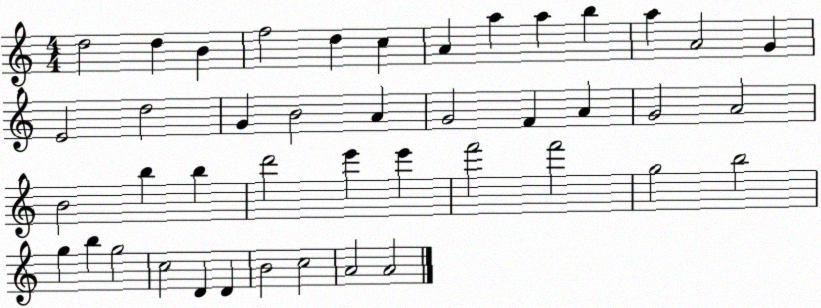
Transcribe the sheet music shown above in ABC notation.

X:1
T:
M:4/4
L:1/8
K:C
d4 d2 B2 | f4 d2 c2 | A2 a2 a2 b2 | a2 A4 G2 |
E4 d4 | G2 B4 A2 | G4 F2 A2 | G4 A4 |
B4 b2 b2 | d'4 e'2 e'2 | f'4 f'4 | g4 b4 |
g2 b2 g4 | c4 D2 D2 | B4 c4 | A4 A4 |]